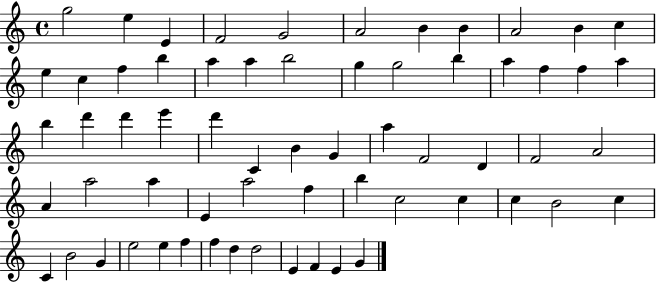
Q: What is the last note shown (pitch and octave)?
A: G4